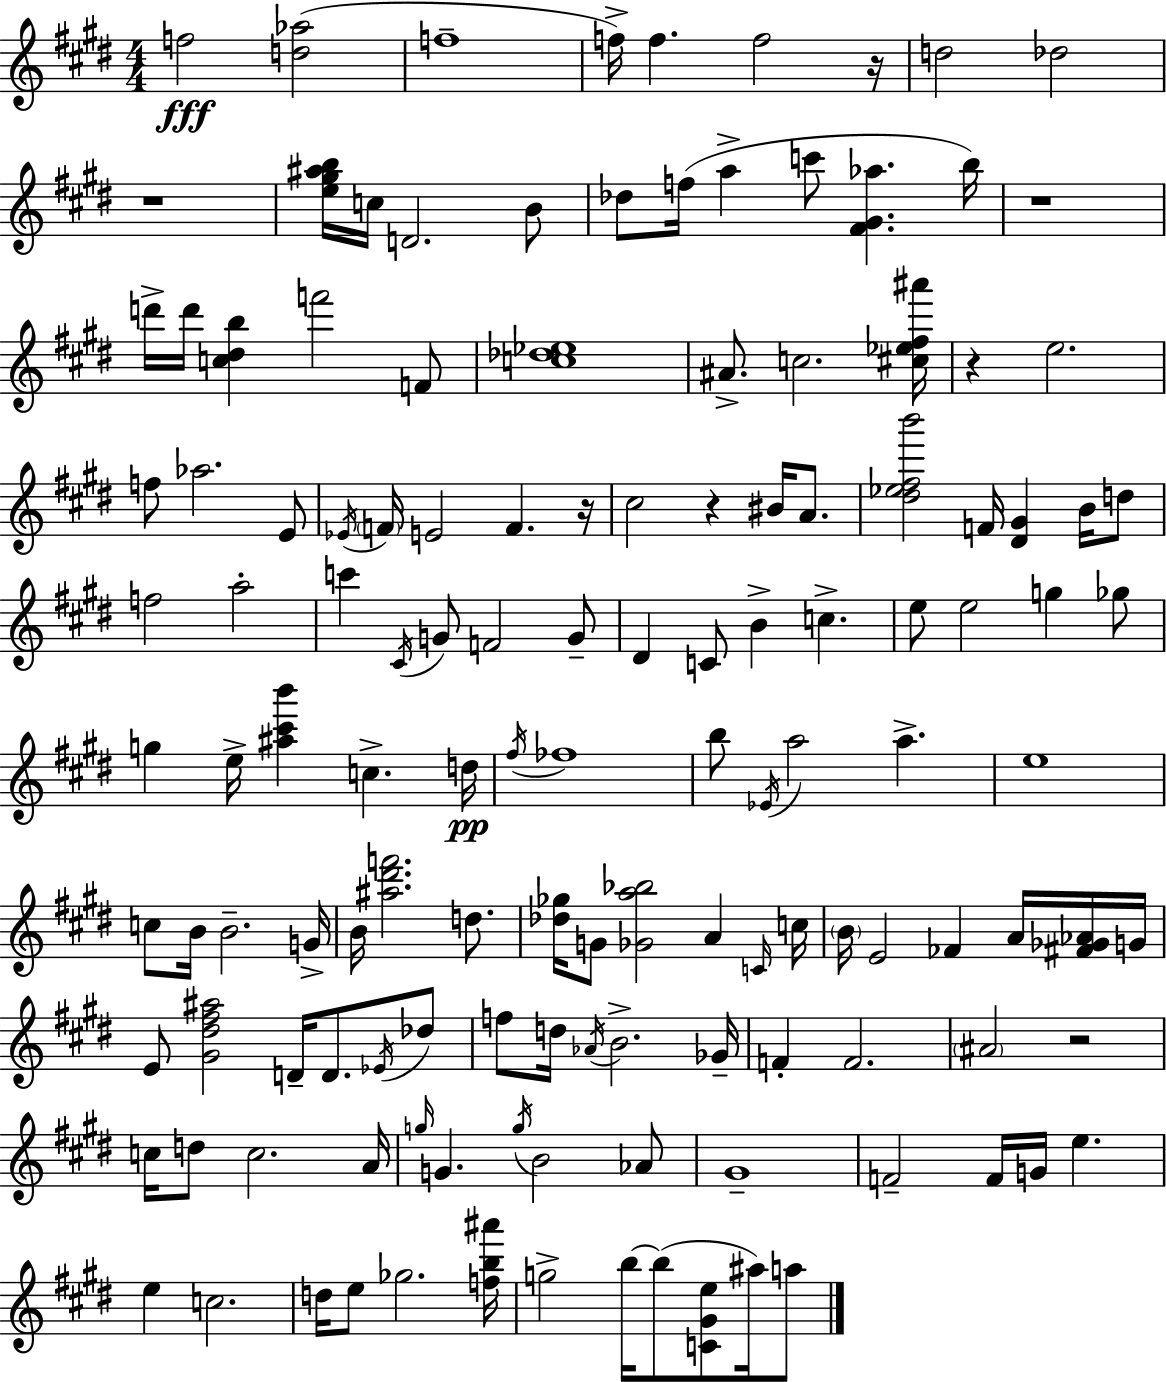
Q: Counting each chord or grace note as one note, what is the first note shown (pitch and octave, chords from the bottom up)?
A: F5